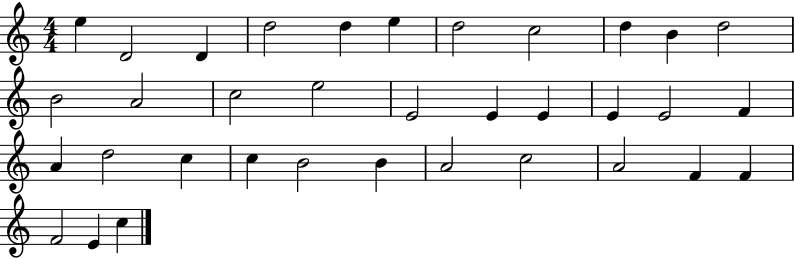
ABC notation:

X:1
T:
M:4/4
L:1/8
K:C
e2 D4 D2 | d4 d2 e2 | d4 c4 | d2 B2 d4 |
B4 A4 | c4 e4 | E4 E2 E2 | E2 E4 F2 |
A2 d4 c2 | c2 B4 B2 | A4 c4 | A4 F2 F2 |
F4 E2 c2 |]